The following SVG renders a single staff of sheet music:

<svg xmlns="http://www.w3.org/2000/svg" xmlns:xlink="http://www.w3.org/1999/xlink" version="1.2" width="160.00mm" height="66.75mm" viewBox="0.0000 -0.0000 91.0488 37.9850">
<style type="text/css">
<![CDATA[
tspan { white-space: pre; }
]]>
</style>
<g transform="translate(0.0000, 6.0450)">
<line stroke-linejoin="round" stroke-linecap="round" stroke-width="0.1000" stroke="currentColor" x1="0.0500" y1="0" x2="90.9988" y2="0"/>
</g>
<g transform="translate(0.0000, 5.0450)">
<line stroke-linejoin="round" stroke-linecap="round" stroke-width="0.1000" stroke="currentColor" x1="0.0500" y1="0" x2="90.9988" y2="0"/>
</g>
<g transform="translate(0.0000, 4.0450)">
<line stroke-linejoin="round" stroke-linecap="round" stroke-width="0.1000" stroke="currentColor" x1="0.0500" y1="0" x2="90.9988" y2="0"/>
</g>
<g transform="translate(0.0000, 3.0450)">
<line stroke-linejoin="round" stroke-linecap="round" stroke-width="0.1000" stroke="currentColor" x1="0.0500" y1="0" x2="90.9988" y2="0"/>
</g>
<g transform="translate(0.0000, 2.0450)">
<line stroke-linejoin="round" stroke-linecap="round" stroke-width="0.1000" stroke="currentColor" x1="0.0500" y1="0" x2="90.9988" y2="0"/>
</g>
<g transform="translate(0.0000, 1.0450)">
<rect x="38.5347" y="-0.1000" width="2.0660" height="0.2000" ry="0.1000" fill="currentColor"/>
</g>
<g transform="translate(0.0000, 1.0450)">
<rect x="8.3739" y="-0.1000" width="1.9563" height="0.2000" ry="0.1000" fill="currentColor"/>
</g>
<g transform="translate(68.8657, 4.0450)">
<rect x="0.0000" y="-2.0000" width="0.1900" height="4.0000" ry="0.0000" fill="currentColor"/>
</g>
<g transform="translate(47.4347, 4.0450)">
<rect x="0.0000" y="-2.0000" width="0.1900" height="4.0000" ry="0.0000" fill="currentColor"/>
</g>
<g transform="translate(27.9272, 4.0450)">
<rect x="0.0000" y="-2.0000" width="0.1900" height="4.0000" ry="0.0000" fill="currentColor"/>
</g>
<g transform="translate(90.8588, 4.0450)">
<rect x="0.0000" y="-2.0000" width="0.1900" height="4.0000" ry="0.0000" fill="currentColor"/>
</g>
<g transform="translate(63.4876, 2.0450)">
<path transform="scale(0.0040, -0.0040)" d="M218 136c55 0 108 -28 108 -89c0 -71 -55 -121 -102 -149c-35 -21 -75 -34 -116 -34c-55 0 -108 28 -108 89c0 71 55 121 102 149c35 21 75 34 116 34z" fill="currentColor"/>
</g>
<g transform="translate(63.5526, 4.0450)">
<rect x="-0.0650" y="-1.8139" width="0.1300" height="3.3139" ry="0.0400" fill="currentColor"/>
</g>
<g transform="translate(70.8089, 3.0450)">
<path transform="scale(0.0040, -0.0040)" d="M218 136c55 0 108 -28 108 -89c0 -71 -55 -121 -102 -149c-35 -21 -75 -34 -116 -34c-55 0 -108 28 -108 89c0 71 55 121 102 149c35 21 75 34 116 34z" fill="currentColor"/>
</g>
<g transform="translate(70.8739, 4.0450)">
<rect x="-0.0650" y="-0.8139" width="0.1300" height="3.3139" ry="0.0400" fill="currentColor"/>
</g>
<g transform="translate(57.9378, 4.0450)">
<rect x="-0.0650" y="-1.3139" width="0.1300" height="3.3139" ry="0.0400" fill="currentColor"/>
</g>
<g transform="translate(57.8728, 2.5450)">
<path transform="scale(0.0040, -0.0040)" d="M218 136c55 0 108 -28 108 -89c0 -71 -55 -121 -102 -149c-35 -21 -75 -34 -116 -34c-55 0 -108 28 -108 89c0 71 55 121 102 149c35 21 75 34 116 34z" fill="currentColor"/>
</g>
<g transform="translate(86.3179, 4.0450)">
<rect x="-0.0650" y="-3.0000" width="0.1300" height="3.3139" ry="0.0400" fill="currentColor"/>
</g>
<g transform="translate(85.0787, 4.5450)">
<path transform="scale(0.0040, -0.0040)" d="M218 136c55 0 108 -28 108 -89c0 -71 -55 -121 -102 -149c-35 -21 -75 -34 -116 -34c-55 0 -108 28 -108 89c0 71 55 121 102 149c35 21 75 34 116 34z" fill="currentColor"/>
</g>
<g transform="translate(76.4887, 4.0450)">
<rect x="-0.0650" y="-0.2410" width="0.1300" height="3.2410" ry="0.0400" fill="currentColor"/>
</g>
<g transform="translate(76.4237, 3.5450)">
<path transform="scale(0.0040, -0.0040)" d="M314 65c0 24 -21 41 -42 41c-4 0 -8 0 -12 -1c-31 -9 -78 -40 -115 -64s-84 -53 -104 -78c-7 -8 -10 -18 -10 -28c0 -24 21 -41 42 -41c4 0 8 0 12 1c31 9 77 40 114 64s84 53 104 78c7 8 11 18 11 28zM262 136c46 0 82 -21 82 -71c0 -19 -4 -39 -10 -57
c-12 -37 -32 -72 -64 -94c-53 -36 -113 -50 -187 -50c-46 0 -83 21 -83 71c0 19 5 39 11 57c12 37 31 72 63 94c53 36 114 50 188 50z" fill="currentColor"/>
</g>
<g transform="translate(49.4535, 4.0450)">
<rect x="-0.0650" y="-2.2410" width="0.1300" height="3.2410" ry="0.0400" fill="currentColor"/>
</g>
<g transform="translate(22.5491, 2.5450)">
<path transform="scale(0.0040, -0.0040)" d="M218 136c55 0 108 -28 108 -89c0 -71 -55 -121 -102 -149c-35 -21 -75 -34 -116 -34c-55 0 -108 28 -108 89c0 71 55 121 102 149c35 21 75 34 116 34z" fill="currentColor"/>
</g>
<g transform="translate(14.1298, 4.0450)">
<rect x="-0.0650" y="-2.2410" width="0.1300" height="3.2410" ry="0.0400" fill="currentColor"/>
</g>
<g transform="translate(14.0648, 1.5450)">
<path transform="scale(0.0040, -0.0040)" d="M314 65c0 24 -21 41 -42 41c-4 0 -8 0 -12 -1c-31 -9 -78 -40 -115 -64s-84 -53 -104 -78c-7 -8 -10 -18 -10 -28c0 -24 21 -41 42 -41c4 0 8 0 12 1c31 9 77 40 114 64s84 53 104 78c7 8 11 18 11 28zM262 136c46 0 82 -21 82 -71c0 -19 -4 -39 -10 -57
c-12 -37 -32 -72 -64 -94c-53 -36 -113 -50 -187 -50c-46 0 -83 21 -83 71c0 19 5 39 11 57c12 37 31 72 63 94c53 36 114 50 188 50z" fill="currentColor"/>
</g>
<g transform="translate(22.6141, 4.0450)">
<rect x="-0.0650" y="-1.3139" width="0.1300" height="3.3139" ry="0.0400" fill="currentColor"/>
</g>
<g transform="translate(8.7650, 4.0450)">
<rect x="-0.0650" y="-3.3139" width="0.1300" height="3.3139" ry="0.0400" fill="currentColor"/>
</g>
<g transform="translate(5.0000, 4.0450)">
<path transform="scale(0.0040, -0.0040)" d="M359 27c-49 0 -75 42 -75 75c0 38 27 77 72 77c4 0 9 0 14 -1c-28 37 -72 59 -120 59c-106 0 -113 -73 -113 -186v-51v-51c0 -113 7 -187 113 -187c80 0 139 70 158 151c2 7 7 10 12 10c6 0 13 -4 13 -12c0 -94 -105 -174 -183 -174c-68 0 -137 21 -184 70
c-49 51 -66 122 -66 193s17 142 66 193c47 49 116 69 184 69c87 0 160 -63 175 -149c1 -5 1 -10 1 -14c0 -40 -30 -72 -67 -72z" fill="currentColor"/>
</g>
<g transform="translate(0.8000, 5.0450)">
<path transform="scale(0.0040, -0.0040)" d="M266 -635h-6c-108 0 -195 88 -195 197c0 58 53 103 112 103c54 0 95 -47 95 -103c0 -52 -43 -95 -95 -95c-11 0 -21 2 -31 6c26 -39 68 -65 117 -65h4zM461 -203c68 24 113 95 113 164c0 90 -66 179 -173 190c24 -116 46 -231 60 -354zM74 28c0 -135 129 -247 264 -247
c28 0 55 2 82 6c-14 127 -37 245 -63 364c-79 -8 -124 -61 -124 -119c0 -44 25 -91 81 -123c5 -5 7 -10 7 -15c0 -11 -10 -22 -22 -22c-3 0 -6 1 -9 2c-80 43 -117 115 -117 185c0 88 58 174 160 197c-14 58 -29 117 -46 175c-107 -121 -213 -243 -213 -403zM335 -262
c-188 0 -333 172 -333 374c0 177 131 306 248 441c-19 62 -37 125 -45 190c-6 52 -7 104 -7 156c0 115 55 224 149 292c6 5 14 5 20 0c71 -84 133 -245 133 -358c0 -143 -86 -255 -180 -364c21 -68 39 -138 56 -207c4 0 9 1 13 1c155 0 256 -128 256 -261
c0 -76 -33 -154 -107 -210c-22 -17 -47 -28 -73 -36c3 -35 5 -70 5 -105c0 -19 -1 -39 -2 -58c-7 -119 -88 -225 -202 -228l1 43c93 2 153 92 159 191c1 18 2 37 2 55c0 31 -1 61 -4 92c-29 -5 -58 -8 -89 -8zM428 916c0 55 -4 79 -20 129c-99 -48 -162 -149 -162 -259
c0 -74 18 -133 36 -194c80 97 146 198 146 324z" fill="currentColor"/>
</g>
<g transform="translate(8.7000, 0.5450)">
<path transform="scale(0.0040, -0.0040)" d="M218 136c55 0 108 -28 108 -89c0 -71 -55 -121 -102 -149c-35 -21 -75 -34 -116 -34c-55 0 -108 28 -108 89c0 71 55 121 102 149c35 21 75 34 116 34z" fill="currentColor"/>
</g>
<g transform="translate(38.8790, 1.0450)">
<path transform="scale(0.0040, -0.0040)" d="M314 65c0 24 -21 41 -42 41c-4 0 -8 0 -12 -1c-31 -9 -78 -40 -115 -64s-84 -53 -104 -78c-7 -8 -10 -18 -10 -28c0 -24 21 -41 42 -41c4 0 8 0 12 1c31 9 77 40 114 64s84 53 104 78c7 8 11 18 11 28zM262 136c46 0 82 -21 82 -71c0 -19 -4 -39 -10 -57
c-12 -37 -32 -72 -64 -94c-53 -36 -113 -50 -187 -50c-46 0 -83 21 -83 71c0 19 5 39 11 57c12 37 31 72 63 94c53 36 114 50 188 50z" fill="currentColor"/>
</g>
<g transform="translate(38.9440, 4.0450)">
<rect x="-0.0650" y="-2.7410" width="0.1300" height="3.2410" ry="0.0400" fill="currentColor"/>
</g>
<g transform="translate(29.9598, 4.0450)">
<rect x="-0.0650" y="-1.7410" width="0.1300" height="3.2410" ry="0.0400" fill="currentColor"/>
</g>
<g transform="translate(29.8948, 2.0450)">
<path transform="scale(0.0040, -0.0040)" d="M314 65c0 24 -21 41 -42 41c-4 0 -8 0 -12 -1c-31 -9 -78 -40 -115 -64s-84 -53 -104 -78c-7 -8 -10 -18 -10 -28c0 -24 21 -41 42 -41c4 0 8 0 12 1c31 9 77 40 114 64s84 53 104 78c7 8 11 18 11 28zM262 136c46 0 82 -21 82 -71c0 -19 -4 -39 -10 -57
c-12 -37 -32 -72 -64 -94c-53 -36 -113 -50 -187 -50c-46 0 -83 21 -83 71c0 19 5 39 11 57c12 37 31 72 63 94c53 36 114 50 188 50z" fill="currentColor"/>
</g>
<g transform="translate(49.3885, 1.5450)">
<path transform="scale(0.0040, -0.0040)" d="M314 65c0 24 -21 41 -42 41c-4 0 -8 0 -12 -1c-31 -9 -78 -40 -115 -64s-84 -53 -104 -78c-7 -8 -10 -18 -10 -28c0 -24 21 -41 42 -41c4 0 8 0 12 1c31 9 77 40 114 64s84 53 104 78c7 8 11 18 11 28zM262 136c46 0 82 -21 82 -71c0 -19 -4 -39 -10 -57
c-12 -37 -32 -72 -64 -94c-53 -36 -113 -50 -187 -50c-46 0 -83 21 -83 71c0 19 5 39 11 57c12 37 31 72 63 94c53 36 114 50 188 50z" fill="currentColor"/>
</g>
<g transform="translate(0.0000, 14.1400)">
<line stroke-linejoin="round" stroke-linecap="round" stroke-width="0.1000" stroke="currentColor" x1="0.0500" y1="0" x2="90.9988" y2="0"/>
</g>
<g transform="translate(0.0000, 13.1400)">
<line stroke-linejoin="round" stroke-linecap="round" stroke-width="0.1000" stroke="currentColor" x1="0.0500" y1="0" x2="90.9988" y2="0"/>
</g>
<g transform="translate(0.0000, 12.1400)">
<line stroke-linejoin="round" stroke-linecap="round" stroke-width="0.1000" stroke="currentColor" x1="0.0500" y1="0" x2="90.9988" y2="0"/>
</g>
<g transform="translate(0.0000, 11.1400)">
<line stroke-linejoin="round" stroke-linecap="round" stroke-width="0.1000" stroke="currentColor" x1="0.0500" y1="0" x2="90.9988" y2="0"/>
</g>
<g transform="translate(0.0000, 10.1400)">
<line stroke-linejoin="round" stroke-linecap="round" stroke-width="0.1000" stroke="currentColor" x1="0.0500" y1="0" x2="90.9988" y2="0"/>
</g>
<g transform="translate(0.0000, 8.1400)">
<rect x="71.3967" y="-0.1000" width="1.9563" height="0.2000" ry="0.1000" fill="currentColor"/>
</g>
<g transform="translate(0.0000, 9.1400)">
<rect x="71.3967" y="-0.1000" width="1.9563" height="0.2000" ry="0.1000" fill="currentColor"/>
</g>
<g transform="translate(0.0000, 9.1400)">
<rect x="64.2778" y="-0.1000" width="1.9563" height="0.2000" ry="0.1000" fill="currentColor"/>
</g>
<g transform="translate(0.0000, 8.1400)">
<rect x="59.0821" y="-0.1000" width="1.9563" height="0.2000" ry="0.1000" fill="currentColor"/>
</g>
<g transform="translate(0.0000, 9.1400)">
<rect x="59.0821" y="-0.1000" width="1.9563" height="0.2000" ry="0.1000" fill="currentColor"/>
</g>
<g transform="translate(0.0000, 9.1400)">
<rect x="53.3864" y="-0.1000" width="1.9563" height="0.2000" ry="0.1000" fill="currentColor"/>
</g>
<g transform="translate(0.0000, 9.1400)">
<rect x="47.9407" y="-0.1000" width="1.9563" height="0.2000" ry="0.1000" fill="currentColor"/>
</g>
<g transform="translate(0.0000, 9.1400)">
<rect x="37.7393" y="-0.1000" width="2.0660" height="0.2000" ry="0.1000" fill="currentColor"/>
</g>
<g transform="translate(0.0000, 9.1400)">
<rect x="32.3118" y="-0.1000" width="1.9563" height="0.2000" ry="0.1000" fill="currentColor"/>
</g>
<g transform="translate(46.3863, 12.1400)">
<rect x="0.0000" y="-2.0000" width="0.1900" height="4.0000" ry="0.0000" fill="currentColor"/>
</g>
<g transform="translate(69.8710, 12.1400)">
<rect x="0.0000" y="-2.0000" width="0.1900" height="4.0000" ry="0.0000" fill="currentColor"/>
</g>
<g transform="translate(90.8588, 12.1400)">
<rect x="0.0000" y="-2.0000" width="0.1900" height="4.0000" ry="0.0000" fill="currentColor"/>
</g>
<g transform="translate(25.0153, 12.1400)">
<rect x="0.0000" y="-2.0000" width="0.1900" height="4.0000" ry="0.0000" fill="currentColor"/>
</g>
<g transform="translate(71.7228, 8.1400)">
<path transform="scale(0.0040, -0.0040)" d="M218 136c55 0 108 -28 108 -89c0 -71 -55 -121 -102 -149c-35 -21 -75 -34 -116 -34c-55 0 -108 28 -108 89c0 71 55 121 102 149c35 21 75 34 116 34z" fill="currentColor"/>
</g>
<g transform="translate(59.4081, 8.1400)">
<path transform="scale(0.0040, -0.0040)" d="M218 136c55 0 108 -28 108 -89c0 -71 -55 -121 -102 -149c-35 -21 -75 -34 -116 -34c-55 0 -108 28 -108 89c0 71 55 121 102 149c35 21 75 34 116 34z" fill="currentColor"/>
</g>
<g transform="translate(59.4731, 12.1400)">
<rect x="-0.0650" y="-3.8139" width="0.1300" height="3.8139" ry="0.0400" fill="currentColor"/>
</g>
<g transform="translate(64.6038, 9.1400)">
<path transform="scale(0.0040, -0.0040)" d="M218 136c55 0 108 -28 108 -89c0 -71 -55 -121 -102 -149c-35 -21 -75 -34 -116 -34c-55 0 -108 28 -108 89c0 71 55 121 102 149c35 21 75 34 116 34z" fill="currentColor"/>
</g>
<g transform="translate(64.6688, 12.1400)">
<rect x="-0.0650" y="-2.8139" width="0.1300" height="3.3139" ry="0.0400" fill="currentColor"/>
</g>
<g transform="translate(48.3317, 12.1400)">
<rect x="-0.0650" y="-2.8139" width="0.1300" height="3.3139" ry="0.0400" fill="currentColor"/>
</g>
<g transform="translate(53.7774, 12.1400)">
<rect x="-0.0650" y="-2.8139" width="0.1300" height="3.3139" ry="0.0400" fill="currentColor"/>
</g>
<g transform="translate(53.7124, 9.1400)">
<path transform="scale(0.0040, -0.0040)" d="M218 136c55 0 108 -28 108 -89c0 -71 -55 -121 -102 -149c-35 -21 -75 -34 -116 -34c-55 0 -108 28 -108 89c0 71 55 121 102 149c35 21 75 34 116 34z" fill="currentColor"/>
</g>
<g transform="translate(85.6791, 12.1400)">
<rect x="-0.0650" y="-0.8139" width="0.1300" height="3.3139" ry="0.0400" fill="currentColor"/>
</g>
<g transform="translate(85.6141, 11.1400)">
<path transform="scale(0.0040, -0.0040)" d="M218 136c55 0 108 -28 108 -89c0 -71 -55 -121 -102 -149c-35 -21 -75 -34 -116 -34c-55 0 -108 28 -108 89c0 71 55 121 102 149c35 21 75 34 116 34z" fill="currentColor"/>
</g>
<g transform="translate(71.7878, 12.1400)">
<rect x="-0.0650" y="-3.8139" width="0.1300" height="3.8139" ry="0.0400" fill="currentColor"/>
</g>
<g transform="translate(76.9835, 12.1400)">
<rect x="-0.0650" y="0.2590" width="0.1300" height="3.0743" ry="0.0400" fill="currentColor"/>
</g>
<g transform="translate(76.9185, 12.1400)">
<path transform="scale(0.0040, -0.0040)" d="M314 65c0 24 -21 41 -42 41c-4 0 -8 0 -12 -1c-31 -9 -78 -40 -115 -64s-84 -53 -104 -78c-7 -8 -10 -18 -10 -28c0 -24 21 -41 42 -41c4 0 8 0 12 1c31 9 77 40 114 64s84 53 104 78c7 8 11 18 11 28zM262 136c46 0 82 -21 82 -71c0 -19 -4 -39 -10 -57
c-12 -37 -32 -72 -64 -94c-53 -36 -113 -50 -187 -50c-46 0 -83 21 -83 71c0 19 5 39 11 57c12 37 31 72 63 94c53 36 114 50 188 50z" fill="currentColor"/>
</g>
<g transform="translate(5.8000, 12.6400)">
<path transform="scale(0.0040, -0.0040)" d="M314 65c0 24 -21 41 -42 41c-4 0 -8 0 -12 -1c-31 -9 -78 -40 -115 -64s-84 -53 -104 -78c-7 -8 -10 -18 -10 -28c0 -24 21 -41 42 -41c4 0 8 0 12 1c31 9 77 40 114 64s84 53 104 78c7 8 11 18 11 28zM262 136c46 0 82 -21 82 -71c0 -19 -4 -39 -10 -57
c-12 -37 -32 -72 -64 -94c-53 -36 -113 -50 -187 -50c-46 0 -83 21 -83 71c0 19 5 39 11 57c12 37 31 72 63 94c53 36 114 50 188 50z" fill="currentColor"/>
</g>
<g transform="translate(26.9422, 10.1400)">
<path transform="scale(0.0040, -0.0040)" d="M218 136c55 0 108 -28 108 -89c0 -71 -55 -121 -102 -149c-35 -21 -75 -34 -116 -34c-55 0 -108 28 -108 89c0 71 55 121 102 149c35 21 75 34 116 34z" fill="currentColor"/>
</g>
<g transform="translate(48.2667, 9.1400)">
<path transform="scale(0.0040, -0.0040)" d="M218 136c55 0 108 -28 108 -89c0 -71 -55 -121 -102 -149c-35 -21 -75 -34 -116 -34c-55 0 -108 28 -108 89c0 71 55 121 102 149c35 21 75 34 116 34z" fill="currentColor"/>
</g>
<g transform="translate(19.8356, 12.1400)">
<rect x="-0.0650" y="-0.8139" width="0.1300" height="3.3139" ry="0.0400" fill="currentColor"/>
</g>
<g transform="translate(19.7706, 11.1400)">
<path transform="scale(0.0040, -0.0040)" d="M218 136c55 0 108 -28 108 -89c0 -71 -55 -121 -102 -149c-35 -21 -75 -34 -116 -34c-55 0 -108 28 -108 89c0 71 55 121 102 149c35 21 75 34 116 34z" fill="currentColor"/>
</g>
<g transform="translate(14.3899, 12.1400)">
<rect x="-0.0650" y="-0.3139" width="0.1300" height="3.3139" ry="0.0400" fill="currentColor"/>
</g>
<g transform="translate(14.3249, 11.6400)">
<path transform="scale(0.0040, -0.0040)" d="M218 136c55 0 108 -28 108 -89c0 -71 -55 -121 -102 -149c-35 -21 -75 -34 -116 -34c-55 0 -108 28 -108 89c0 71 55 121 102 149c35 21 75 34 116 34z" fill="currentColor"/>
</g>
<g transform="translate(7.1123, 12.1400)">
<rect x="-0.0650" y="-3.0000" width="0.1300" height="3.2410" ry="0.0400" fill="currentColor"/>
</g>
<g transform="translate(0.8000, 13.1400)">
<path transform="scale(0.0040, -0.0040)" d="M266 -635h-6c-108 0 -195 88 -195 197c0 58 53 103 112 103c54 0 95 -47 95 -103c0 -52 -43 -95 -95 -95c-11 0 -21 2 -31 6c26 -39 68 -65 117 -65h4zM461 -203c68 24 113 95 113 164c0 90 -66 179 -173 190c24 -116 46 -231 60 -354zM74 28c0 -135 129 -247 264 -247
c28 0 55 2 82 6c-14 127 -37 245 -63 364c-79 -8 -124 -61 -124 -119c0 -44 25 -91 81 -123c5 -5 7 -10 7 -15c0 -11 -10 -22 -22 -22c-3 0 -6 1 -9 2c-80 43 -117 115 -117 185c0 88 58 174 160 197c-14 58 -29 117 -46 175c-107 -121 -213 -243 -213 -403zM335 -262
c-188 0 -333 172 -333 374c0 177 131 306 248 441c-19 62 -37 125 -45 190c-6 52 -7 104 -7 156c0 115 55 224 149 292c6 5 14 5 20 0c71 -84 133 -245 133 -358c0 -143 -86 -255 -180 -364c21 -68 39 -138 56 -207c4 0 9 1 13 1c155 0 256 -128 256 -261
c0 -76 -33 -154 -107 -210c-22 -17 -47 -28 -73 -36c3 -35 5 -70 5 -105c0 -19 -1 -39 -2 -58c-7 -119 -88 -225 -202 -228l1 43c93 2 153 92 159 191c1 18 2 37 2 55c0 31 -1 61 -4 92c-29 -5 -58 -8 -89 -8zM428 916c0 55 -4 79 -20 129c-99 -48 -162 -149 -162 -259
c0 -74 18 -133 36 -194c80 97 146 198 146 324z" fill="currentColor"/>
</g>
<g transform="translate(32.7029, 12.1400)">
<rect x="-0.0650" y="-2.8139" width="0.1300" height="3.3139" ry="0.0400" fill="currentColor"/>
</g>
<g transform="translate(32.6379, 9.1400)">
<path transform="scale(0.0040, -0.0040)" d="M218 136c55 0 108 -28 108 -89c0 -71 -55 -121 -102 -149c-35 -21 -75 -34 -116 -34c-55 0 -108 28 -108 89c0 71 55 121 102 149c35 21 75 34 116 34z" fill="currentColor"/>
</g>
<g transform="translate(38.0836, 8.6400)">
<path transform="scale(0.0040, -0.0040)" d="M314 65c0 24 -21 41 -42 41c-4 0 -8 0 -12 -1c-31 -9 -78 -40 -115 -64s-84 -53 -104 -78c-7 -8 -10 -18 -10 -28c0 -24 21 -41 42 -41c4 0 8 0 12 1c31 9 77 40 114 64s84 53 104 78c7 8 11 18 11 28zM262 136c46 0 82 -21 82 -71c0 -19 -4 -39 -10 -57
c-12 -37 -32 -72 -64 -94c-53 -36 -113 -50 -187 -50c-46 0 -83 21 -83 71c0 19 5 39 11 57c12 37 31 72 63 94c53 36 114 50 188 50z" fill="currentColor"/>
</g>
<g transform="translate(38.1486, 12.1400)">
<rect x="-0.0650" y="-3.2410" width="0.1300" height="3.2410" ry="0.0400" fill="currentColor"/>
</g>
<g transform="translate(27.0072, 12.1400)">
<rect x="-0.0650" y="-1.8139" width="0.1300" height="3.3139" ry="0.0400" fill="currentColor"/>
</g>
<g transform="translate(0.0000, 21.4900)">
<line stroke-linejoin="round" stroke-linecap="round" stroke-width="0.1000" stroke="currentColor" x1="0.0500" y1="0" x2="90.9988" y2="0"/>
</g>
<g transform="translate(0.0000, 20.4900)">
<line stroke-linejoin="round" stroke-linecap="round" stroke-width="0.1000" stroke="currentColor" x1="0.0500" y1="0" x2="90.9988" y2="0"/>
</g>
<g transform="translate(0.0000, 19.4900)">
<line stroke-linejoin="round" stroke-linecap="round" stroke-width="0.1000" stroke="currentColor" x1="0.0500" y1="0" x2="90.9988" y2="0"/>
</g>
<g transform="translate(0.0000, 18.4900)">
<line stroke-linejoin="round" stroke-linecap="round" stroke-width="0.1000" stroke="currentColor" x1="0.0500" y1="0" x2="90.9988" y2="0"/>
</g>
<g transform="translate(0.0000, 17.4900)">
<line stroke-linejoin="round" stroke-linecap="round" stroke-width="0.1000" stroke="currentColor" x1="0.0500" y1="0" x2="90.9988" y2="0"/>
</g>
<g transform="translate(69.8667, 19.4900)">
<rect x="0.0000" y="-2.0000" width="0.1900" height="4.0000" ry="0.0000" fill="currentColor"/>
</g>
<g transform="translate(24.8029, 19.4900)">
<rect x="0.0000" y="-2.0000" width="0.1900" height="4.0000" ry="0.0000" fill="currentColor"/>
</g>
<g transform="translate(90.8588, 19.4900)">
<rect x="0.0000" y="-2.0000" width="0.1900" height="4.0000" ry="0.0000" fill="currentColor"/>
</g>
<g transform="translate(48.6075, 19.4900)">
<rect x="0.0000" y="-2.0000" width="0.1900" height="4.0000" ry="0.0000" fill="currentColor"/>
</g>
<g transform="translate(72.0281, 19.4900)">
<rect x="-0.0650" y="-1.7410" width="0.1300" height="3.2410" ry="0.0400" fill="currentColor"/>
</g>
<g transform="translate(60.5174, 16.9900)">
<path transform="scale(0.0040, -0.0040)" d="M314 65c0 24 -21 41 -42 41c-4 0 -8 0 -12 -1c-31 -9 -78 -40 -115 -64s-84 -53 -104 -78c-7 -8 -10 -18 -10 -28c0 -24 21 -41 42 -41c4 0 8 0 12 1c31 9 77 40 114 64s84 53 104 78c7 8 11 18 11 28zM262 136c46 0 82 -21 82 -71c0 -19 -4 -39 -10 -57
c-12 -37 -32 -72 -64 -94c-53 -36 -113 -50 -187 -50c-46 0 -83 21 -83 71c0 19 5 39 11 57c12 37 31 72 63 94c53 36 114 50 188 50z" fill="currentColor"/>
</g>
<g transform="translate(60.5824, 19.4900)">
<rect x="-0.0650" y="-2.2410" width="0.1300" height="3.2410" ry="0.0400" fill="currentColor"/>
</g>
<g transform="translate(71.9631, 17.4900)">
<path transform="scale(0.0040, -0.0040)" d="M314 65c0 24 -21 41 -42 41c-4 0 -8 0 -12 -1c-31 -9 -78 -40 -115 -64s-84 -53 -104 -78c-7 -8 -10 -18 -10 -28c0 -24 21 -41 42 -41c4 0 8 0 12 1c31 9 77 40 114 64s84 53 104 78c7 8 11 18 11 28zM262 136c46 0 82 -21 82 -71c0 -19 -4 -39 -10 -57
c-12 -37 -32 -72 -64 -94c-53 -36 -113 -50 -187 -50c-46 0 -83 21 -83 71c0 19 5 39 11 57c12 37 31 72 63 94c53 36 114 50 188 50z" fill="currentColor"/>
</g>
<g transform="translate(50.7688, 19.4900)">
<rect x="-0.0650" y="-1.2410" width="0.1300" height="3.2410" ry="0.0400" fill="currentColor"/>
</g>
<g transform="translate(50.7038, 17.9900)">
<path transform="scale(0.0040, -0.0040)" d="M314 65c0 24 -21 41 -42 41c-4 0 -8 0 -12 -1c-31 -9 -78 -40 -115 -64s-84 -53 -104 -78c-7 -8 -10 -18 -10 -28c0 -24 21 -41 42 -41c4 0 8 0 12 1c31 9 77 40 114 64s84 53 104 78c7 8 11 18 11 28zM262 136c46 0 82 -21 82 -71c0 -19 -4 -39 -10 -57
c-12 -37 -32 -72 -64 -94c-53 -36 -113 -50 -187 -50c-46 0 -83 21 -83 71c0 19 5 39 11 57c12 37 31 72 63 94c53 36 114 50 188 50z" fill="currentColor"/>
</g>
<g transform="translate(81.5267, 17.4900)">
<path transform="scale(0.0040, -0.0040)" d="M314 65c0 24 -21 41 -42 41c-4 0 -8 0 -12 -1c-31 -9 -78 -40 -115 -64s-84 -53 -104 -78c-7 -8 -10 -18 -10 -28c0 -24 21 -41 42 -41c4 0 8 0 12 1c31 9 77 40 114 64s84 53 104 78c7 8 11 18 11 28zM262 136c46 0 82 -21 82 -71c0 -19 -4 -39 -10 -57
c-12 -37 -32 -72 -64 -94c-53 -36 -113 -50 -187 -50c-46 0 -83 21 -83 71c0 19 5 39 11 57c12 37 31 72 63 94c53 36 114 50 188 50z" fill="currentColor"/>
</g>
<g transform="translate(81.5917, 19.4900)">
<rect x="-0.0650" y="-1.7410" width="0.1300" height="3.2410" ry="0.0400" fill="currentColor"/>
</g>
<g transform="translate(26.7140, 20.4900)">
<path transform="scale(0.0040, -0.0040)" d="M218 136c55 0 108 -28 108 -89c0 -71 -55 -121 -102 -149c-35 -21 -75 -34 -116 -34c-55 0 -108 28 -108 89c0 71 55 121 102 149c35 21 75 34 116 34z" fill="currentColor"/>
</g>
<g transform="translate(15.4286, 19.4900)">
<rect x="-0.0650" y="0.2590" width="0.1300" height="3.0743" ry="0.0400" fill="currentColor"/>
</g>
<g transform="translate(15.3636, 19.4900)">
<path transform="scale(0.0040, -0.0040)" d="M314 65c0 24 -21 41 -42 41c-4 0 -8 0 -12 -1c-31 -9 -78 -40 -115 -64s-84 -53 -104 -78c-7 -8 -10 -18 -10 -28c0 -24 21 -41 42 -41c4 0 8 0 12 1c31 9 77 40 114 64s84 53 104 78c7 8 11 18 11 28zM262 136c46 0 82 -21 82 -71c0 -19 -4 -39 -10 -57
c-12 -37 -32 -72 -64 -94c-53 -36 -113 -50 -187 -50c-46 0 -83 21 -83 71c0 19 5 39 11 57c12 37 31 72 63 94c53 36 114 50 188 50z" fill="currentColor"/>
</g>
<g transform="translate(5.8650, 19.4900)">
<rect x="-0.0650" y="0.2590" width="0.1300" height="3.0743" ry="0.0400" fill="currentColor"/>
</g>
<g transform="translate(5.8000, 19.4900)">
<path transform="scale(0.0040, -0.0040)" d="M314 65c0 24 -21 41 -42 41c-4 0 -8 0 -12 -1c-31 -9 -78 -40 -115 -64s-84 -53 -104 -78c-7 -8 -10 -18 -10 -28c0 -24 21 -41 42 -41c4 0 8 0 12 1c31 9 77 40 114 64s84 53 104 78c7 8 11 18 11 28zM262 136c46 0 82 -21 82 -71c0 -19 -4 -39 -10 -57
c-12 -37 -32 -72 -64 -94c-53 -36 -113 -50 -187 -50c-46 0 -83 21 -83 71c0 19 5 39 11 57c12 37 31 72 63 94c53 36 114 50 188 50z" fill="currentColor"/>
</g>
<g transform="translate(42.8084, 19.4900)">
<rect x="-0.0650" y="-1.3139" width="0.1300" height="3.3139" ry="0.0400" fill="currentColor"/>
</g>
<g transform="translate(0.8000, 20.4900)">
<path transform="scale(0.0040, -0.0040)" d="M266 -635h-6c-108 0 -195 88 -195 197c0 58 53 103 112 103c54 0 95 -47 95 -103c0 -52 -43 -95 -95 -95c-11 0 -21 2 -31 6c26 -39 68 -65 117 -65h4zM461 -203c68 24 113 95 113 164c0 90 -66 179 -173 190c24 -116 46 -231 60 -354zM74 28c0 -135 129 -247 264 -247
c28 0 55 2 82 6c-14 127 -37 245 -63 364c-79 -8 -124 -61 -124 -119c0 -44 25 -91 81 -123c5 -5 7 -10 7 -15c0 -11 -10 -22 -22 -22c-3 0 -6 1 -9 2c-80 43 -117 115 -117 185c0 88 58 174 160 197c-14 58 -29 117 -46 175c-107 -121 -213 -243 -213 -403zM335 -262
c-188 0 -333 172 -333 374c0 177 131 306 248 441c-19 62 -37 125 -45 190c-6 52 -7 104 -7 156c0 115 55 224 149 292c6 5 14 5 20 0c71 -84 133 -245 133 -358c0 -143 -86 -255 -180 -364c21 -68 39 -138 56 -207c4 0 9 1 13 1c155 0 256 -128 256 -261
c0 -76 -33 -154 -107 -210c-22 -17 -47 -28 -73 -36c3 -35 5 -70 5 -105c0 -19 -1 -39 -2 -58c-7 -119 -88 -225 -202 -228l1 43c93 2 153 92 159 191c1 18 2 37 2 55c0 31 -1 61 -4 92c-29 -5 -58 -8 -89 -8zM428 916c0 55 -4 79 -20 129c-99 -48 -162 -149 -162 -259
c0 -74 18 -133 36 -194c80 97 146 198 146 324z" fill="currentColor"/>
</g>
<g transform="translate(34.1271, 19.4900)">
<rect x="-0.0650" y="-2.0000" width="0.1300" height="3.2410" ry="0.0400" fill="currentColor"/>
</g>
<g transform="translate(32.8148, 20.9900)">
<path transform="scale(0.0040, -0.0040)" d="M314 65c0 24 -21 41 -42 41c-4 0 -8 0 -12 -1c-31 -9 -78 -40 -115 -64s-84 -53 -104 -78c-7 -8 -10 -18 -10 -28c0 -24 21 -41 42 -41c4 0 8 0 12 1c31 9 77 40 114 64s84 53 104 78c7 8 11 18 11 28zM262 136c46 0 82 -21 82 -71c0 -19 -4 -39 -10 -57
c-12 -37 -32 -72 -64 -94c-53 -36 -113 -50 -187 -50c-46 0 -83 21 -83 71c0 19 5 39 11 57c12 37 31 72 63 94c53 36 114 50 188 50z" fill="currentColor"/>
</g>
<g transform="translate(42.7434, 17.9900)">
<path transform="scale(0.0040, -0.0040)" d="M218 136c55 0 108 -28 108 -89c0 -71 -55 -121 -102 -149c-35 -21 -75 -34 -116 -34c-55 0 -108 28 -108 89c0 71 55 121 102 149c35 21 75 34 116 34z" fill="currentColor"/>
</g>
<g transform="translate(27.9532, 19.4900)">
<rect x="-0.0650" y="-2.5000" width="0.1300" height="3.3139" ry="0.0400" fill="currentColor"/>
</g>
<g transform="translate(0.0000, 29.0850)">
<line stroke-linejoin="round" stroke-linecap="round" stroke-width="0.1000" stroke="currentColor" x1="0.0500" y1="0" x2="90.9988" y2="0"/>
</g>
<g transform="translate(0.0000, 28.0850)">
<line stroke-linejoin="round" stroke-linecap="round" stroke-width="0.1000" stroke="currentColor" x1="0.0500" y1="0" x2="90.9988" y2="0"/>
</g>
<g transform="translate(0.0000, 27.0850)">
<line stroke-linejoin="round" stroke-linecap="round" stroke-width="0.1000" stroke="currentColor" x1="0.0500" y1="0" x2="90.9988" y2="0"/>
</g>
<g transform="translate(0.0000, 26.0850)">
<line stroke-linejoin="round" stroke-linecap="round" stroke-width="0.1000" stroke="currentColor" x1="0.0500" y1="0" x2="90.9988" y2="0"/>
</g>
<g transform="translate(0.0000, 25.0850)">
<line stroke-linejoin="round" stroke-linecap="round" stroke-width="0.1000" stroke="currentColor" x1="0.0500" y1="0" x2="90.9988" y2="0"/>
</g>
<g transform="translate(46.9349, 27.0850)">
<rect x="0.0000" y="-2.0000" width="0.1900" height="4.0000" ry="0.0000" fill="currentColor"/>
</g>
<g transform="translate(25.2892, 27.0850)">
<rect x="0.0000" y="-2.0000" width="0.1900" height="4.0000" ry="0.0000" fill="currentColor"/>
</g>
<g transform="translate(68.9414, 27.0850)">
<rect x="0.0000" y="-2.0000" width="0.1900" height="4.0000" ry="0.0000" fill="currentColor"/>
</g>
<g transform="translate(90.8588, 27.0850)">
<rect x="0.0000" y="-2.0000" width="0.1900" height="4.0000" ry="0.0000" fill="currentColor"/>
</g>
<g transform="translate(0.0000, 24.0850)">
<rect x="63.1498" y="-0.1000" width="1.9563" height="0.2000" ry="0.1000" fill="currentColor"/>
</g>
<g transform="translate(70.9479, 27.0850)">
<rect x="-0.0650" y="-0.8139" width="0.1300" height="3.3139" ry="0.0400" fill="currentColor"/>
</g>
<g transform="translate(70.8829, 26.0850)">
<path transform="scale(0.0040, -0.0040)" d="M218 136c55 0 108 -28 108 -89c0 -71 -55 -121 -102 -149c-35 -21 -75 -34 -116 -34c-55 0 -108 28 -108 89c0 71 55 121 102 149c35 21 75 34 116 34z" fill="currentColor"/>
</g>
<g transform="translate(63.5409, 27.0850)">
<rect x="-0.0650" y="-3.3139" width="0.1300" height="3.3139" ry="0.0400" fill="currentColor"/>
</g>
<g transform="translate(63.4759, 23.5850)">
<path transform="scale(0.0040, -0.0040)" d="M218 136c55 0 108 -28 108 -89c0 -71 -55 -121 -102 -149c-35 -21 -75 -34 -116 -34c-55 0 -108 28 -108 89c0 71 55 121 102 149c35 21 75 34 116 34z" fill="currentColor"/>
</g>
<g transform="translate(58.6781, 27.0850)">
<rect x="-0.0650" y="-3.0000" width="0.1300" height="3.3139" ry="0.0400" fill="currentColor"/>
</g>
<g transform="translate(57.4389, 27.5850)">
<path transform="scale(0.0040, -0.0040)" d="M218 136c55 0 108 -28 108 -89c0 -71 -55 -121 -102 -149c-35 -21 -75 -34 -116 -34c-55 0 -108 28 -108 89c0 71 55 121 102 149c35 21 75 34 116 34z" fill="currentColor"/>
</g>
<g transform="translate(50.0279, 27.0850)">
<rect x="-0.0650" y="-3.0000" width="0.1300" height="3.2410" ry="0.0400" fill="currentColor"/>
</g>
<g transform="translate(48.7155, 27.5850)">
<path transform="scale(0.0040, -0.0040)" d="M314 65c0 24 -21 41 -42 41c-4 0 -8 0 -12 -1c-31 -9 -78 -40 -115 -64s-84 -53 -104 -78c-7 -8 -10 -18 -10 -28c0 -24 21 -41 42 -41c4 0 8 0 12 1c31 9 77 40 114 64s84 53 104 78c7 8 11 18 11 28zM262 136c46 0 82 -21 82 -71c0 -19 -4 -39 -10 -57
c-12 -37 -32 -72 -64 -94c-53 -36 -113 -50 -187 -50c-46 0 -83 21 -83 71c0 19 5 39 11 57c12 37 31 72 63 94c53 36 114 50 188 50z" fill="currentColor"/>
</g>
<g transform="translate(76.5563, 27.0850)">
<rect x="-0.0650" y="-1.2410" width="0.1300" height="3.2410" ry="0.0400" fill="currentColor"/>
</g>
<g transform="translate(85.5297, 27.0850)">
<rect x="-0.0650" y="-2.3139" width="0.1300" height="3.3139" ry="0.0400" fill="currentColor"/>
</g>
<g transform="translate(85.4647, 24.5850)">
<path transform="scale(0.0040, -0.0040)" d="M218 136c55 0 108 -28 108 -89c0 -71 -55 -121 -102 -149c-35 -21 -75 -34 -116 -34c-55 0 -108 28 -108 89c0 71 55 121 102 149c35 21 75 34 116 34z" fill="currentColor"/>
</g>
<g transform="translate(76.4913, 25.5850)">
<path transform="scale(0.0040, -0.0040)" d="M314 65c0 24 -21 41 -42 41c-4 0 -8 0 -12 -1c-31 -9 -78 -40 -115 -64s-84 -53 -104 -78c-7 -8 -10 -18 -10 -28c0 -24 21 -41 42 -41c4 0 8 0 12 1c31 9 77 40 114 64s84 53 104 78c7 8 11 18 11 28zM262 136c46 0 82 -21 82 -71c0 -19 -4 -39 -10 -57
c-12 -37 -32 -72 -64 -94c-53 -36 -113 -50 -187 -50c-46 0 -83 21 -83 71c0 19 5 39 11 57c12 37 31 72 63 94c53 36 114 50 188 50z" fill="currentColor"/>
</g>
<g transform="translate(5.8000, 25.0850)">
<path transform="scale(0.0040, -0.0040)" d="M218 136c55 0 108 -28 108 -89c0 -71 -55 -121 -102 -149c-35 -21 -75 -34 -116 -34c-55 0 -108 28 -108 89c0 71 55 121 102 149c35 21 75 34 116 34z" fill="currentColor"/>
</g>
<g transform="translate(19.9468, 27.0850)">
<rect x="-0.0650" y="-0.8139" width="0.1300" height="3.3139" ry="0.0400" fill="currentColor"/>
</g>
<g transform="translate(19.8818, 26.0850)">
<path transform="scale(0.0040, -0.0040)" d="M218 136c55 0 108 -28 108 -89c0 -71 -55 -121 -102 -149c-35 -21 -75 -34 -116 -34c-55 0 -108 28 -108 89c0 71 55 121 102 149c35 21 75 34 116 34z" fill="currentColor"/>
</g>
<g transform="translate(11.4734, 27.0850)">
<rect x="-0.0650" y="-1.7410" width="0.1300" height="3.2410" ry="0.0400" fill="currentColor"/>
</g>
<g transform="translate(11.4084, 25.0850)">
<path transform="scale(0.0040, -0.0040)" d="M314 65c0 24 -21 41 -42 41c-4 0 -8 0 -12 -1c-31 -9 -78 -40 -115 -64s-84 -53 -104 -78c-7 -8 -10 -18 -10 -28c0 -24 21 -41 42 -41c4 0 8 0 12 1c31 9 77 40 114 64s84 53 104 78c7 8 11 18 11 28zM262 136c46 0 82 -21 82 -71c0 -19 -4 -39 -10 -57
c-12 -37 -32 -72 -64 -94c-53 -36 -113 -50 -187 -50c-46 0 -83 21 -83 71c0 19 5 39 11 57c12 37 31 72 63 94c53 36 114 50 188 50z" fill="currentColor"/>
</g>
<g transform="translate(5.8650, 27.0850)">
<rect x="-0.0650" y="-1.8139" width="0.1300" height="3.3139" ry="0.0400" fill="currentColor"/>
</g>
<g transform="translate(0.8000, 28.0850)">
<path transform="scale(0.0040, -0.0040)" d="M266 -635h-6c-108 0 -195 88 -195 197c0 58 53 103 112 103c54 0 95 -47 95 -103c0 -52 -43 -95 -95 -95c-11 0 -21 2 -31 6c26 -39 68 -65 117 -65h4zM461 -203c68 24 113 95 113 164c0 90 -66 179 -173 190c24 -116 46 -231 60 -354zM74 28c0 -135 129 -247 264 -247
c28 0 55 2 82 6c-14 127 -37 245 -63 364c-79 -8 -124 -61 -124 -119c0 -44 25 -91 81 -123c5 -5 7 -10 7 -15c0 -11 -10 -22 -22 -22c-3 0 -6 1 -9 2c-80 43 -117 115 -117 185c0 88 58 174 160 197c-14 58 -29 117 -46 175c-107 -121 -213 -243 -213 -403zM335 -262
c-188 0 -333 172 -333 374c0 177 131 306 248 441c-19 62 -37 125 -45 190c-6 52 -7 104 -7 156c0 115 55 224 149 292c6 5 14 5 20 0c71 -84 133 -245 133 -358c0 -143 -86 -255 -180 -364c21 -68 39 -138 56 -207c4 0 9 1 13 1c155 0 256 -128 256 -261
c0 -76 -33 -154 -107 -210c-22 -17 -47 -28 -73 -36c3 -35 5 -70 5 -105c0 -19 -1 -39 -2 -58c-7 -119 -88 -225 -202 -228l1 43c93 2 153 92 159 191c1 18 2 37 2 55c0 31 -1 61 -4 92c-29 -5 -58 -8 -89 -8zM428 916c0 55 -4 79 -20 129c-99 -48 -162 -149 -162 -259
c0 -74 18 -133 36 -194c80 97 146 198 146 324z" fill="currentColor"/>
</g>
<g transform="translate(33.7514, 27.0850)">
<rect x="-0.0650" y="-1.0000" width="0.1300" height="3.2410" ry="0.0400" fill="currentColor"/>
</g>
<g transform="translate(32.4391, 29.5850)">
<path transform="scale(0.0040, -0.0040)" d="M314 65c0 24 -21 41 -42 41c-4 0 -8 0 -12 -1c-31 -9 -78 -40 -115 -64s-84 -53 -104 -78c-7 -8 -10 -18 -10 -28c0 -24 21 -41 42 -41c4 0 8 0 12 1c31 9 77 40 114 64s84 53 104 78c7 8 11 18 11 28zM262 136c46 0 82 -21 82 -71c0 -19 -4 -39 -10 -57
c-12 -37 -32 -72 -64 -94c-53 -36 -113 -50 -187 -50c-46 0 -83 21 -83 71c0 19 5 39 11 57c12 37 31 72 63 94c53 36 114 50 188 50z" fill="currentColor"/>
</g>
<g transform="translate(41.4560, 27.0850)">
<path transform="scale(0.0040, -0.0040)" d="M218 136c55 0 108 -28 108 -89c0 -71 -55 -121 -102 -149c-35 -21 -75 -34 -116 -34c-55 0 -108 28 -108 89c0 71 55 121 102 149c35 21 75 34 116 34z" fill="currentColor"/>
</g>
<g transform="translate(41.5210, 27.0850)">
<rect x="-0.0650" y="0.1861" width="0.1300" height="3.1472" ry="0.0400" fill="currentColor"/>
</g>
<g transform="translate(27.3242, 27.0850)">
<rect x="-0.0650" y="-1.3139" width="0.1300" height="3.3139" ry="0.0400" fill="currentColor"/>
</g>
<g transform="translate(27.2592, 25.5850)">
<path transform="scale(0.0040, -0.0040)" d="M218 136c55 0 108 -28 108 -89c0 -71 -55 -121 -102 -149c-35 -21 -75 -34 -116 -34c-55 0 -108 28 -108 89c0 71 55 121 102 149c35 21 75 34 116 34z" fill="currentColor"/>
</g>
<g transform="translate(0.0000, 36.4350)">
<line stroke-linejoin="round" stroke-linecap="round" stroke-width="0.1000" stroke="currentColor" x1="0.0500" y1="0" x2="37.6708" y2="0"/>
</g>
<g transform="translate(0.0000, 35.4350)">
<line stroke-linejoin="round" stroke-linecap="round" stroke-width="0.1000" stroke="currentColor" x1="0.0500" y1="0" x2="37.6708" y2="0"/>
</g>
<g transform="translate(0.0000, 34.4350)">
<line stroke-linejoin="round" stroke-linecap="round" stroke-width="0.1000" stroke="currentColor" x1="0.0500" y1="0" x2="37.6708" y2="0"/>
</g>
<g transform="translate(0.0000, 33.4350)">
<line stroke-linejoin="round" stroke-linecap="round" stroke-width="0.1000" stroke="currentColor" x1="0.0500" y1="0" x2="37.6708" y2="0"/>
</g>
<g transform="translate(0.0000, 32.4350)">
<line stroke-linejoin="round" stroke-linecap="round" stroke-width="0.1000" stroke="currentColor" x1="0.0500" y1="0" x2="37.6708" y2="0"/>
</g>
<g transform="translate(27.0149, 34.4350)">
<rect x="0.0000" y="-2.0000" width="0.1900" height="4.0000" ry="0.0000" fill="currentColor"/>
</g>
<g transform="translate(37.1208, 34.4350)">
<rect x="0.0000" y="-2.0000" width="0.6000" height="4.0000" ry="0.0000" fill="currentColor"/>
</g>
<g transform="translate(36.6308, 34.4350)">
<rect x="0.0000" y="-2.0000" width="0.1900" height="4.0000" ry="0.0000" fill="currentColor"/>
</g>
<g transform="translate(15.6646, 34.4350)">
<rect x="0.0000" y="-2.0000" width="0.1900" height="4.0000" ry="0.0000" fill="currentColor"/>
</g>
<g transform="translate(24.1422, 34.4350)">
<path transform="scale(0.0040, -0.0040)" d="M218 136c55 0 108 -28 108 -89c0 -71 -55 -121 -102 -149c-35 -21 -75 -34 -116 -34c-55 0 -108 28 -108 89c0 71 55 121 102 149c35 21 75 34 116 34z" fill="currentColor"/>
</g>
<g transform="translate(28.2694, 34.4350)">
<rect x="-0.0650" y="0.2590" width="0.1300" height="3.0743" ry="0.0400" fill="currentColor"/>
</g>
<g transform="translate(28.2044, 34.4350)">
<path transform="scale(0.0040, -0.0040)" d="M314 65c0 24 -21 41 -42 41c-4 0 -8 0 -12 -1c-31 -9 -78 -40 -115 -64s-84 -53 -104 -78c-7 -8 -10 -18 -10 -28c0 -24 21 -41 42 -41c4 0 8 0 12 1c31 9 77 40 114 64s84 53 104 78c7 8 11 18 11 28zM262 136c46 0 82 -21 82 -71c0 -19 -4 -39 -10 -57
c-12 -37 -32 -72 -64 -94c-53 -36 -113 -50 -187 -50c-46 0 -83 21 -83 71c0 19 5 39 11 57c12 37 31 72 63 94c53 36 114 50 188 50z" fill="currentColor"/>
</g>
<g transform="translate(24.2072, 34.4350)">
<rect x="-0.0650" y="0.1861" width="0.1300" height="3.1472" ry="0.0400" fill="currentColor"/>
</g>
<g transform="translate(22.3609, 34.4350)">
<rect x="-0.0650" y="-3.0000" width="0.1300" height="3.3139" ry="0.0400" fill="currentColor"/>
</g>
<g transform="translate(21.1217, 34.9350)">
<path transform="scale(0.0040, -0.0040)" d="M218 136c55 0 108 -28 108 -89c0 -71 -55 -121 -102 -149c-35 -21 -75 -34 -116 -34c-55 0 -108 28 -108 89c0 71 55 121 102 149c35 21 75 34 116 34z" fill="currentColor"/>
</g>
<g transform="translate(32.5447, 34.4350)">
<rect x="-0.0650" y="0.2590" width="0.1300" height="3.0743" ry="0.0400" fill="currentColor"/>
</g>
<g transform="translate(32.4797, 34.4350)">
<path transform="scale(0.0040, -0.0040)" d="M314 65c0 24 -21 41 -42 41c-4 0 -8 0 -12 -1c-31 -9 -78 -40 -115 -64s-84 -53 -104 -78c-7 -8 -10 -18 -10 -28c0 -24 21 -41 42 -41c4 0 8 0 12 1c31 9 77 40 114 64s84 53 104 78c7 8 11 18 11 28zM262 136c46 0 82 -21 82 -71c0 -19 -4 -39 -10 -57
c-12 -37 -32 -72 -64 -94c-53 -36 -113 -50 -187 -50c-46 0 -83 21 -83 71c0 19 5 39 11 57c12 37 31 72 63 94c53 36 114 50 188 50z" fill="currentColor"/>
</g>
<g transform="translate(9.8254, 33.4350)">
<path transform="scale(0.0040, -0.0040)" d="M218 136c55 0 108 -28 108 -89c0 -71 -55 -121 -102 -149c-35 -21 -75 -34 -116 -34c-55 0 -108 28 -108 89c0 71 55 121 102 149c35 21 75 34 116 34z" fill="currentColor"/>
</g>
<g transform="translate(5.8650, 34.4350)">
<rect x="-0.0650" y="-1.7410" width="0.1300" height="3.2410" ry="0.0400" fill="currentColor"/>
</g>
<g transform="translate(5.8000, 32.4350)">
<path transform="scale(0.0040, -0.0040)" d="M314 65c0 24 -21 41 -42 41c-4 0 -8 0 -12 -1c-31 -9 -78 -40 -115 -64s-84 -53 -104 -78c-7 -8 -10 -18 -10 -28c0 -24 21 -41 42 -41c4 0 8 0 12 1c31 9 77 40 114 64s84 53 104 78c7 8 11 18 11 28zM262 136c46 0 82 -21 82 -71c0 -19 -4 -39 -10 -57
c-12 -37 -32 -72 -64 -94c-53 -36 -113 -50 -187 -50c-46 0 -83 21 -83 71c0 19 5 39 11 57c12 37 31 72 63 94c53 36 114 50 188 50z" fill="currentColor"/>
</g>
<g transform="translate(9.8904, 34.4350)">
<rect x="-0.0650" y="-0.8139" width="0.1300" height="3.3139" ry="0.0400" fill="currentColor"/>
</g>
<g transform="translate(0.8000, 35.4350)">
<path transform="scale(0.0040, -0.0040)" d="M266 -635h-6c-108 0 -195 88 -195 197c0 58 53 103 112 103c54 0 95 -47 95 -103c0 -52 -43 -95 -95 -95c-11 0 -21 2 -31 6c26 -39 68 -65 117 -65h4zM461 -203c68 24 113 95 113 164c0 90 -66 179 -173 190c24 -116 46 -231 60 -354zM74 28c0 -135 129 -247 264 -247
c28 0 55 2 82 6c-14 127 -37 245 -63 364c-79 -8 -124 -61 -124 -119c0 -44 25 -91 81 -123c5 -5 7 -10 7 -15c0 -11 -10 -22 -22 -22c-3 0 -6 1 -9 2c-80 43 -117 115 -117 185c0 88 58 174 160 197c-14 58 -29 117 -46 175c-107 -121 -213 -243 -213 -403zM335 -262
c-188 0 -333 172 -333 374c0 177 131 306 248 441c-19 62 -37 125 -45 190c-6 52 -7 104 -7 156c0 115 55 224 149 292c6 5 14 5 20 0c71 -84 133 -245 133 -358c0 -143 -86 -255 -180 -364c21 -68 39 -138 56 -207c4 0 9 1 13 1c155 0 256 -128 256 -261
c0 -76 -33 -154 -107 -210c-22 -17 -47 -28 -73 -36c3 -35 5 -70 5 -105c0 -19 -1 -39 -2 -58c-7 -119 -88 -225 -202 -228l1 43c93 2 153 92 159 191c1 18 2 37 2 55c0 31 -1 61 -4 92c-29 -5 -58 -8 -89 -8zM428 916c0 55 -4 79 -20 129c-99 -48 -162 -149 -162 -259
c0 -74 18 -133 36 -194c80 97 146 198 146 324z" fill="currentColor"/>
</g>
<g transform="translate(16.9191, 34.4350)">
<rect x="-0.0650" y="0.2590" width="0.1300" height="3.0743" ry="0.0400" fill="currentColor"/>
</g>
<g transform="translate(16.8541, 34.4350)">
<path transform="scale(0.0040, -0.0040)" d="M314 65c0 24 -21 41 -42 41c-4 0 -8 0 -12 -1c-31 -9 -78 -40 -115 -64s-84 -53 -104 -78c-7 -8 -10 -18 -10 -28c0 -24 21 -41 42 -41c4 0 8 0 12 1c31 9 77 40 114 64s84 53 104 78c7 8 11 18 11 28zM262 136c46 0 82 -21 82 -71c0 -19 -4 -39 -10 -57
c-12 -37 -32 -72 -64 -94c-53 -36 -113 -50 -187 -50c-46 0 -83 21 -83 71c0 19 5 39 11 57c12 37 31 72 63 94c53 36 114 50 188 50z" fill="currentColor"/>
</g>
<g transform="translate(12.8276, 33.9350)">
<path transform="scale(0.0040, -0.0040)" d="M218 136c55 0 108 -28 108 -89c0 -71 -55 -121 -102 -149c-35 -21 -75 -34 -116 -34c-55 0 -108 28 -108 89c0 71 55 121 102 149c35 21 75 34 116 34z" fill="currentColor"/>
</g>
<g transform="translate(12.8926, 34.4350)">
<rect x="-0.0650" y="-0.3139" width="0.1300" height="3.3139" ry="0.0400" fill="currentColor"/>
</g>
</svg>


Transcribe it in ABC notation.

X:1
T:
M:C
L:1/8
K:C
b2 g4 e2 | f4 a4 | g4 e2 f2 | d2 c4 A2 |
A4 c2 d2 | f2 a2 b4 | a2 a2 c'2 a2 | c'2 B4 d2 |
B4 B4 | G2 F4 e2 | e4 g4 | f4 f4 |
f2 f4 d2 | e2 D4 B2 | A4 A2 b2 | d2 e4 g2 |
f4 d2 c2 | B4 A2 B2 | B4 B4 |]